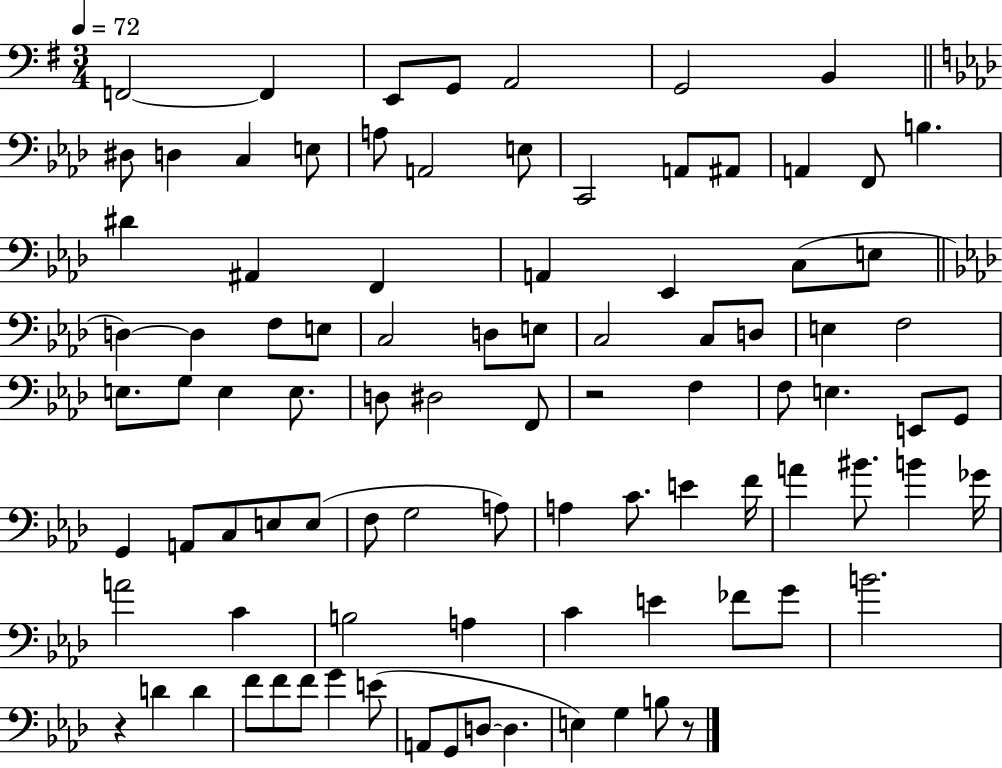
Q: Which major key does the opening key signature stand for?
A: G major